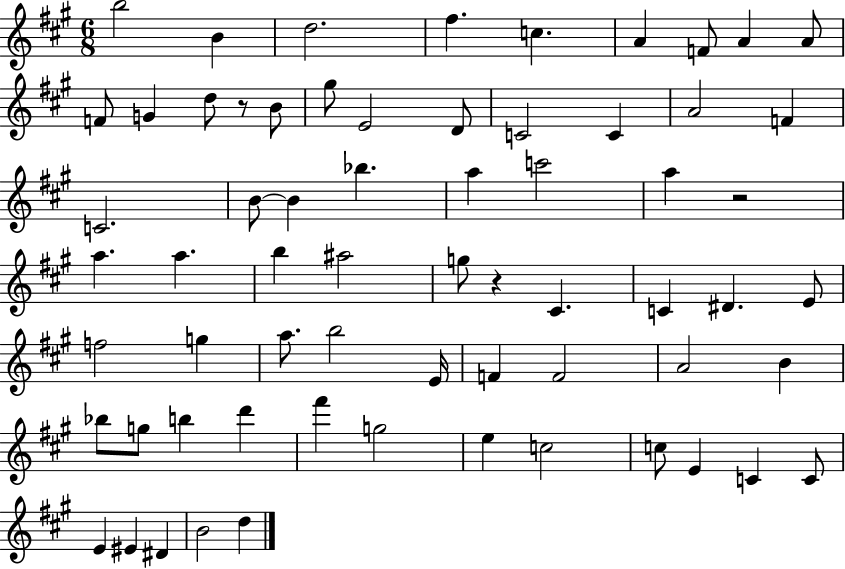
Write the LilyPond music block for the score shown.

{
  \clef treble
  \numericTimeSignature
  \time 6/8
  \key a \major
  b''2 b'4 | d''2. | fis''4. c''4. | a'4 f'8 a'4 a'8 | \break f'8 g'4 d''8 r8 b'8 | gis''8 e'2 d'8 | c'2 c'4 | a'2 f'4 | \break c'2. | b'8~ b'4 bes''4. | a''4 c'''2 | a''4 r2 | \break a''4. a''4. | b''4 ais''2 | g''8 r4 cis'4. | c'4 dis'4. e'8 | \break f''2 g''4 | a''8. b''2 e'16 | f'4 f'2 | a'2 b'4 | \break bes''8 g''8 b''4 d'''4 | fis'''4 g''2 | e''4 c''2 | c''8 e'4 c'4 c'8 | \break e'4 eis'4 dis'4 | b'2 d''4 | \bar "|."
}